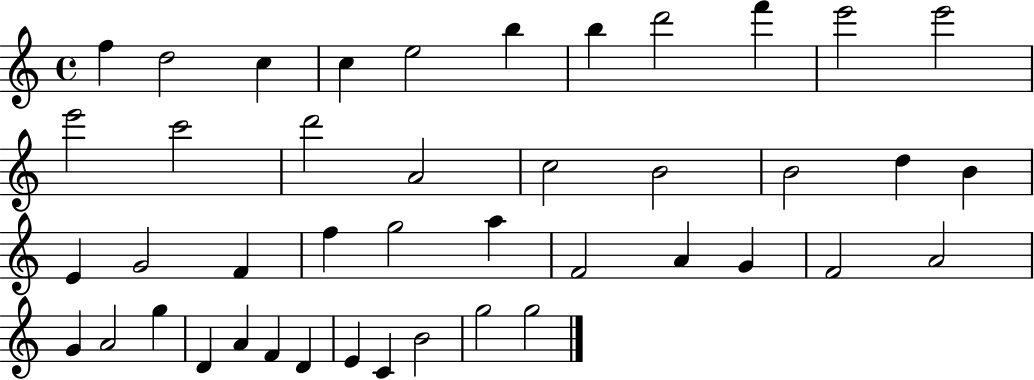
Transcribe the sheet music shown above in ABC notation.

X:1
T:
M:C
L:1/8
K:C
f2 d4 c2 | c2 e4 b2 | b2 d'4 f'2 | e'4 e'4 |
e'4 c'4 | d'4 A4 | c4 B4 | B4 d2 B2 |
E2 G4 F2 | f2 g4 a2 | F4 A2 G2 | F4 A4 |
G2 A4 g2 | D2 A2 F2 D2 | E2 C2 B4 | g4 g4 |]